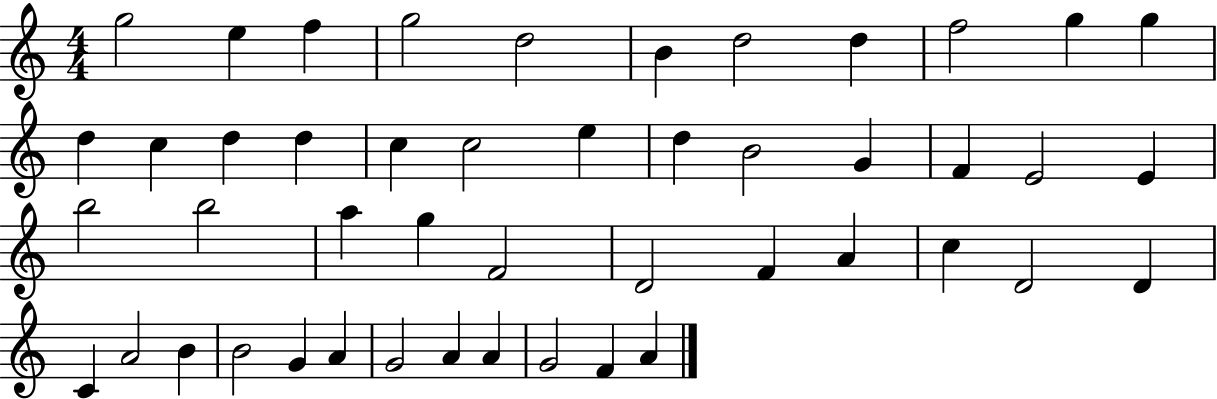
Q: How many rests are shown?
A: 0